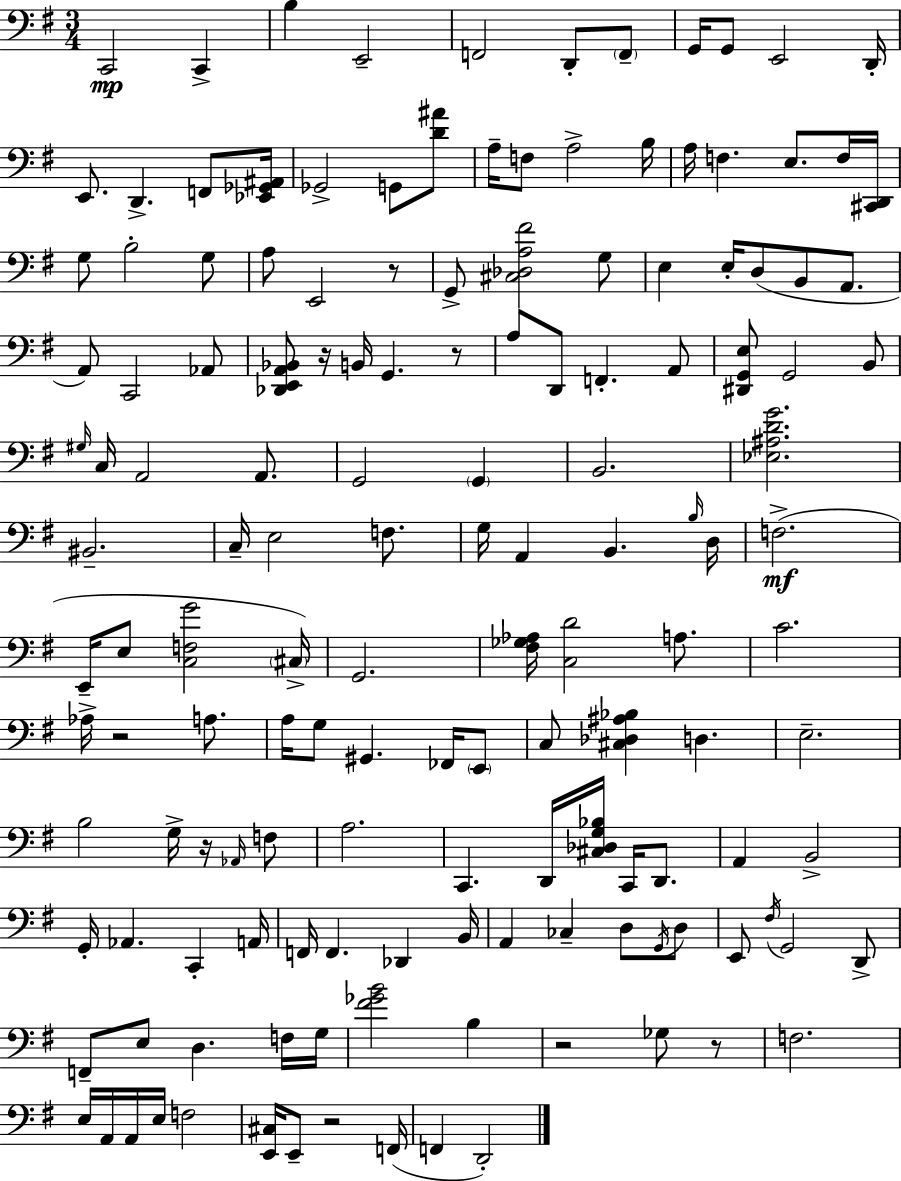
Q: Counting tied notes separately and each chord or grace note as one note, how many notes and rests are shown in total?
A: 147